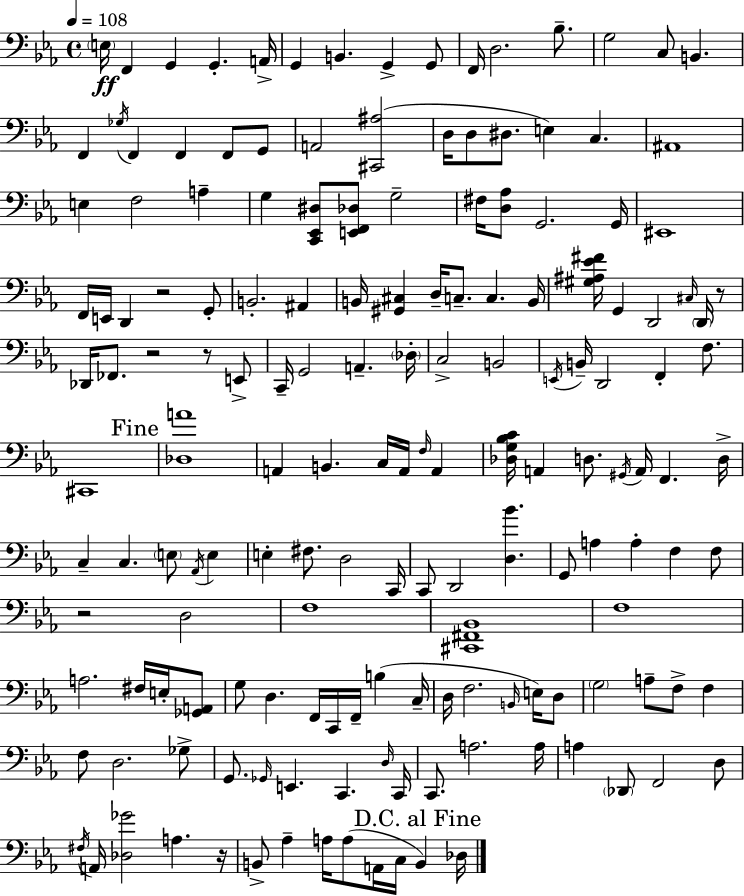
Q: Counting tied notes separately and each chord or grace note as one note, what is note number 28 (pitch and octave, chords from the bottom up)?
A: C3